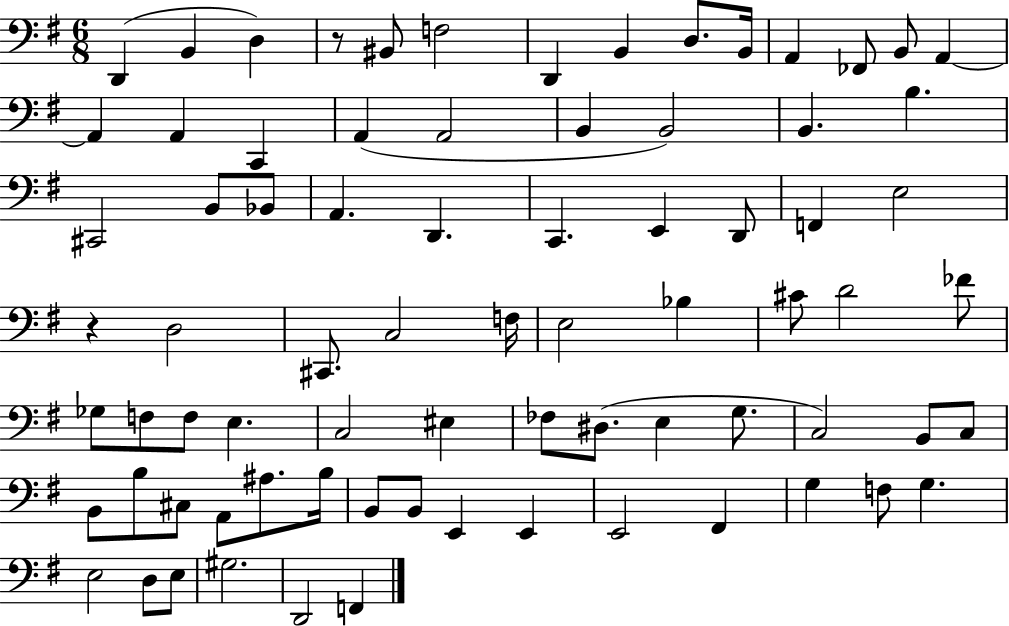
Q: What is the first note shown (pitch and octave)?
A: D2